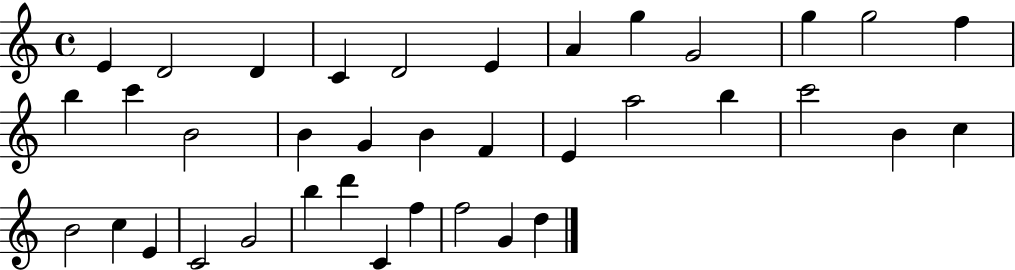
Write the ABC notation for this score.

X:1
T:
M:C
L:1/8
K:C
E2 D4 D2 | C2 D4 E2 | A2 g2 G4 | g2 g4 f2 |
b2 c'2 B4 | B2 G2 B2 F2 | E2 a4 b2 | c'4 B2 c2 |
B4 c2 E2 | C4 G4 | b2 d'2 C2 f2 | f4 G2 d2 |]